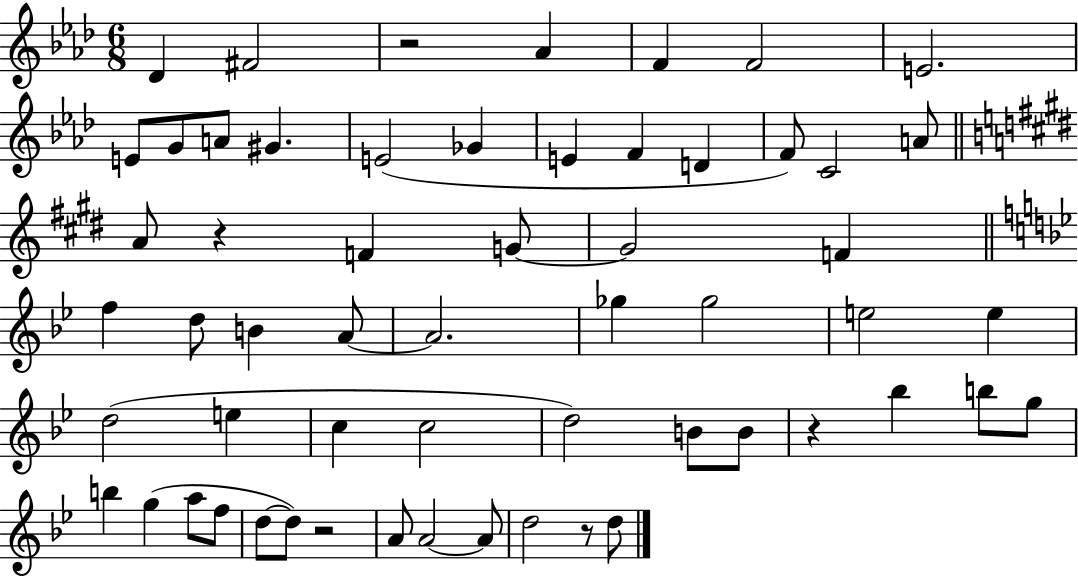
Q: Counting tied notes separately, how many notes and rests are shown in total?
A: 58